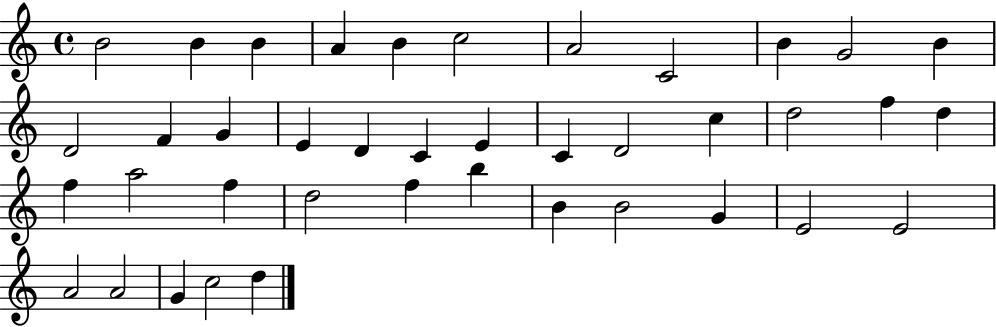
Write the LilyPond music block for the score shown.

{
  \clef treble
  \time 4/4
  \defaultTimeSignature
  \key c \major
  b'2 b'4 b'4 | a'4 b'4 c''2 | a'2 c'2 | b'4 g'2 b'4 | \break d'2 f'4 g'4 | e'4 d'4 c'4 e'4 | c'4 d'2 c''4 | d''2 f''4 d''4 | \break f''4 a''2 f''4 | d''2 f''4 b''4 | b'4 b'2 g'4 | e'2 e'2 | \break a'2 a'2 | g'4 c''2 d''4 | \bar "|."
}